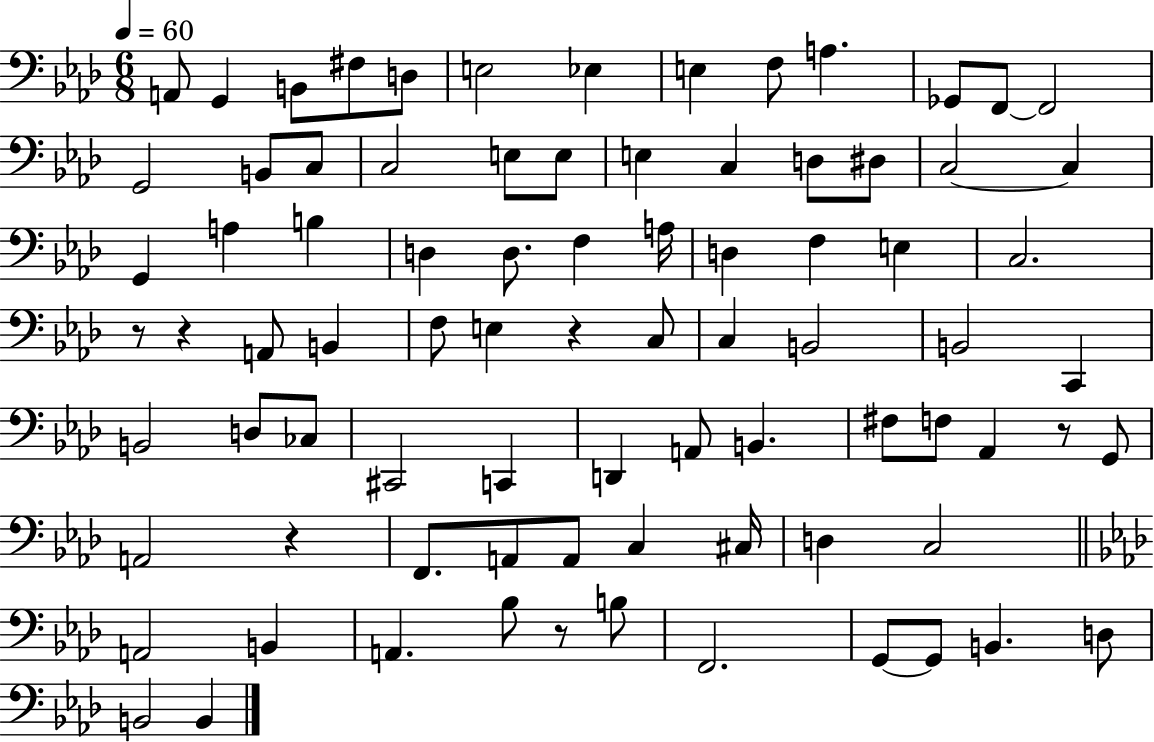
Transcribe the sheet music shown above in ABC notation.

X:1
T:
M:6/8
L:1/8
Q:1/4=60
K:Ab clef=bass
=A,, G,,2 =B,, ^F, =D, | =E,4 _E,2 | =E,2 F, =A,3 | _G,, F,,- F,,4 |
G,,4 =B,, C, | C,4 =E, =E, | =E,2 C,2 =D, ^D, | C,4- C,2 |
G,,2 =A,2 =B,2 | =D,2 =D,3/2 F,2 =A,/2 | =D,2 F,2 =E,2 | C,6 |
z z2 =A,, =B,,2 | F, =E,2 z2 C, | C,2 =B,,4 | =B,,4 C,,2 |
=B,,4 =D, _C, | ^C,,4 =C,,2 | =D,,2 =A,, =B,,3 | ^F, =F, A,,2 z G,, |
=A,,4 z2 | F,,3/2 =A,, =A,, C,2 ^C,/2 | =D,2 C,4 ||
K:Fm clef=bass
=A,,4 =B,,2 | =A,,3 B, z =B, | F,,6 | G,,- G,, =B,,3 =D, |
=B,,4 =B,,2 |]